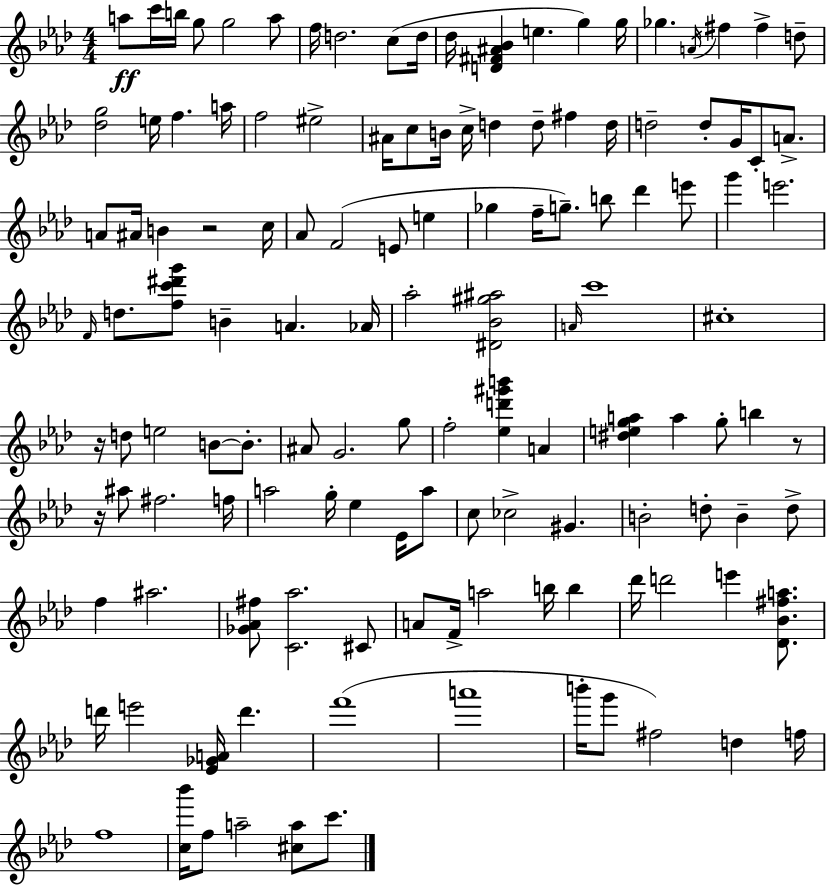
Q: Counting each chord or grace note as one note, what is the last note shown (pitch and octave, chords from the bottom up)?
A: C6